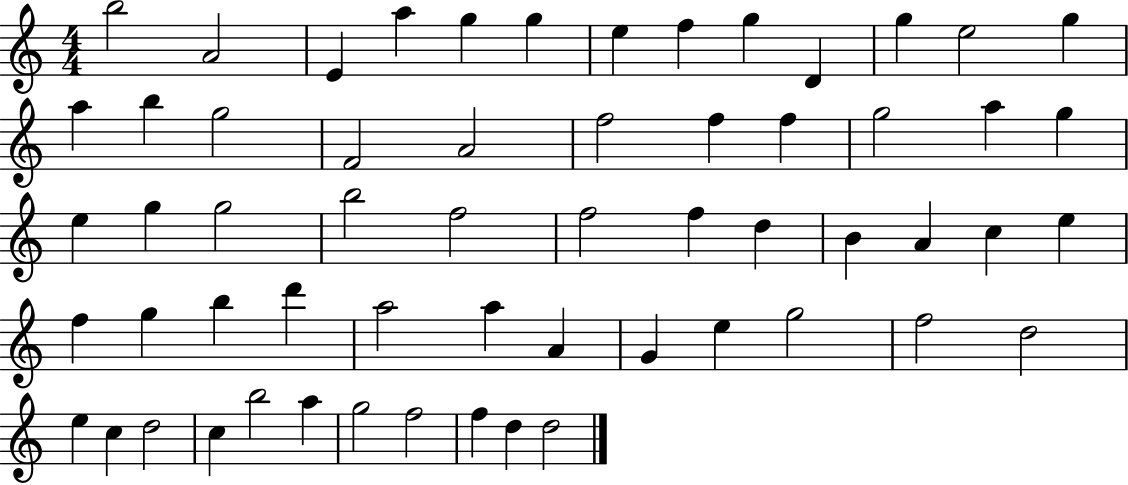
X:1
T:
M:4/4
L:1/8
K:C
b4 A4 | E2 a2 g2 g2 | e2 f2 g2 D2 | g2 e4 g2 |
a2 b2 g4 | F4 A4 | f4 f2 f2 | g4 a2 g2 |
e2 g2 g4 | b4 f4 | f4 f2 d2 | B2 A2 c2 e2 |
f2 g2 b2 d'2 | a4 a2 A2 | G2 e2 g4 | f4 d4 |
e2 c2 d4 | c2 b4 a2 | g4 f4 | f2 d2 d4 |]